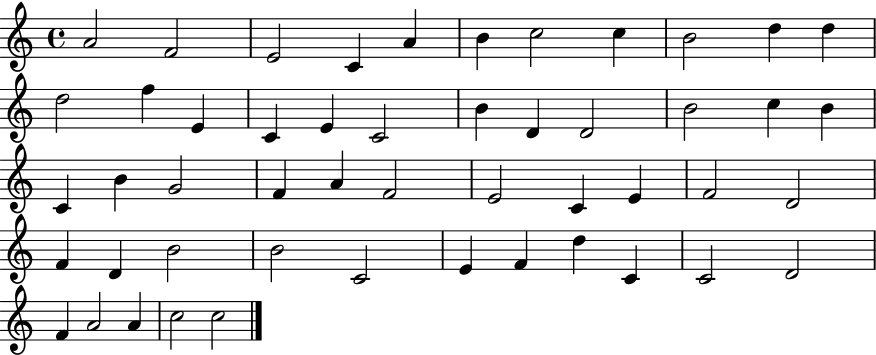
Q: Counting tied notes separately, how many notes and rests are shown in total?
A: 50